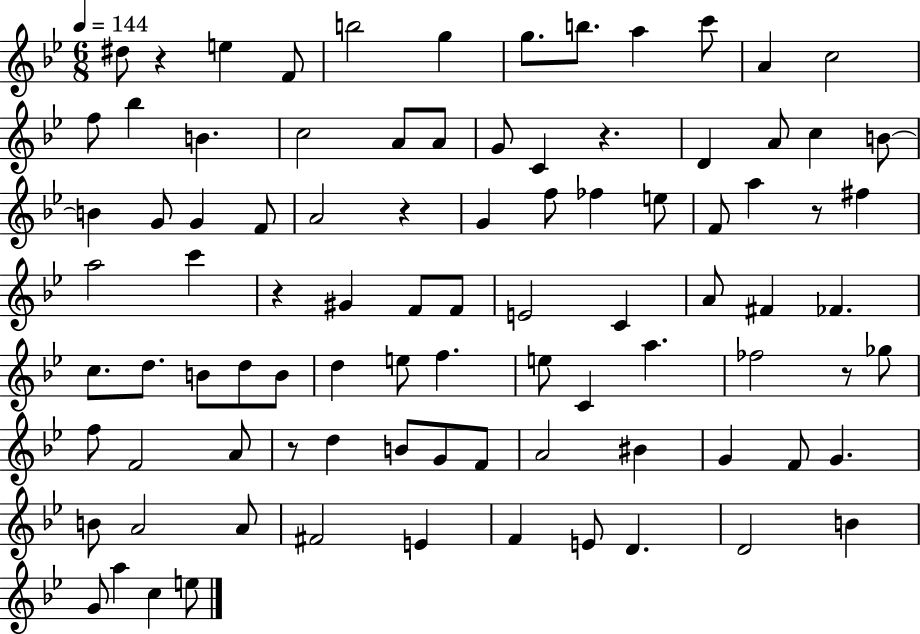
D#5/e R/q E5/q F4/e B5/h G5/q G5/e. B5/e. A5/q C6/e A4/q C5/h F5/e Bb5/q B4/q. C5/h A4/e A4/e G4/e C4/q R/q. D4/q A4/e C5/q B4/e B4/q G4/e G4/q F4/e A4/h R/q G4/q F5/e Fb5/q E5/e F4/e A5/q R/e F#5/q A5/h C6/q R/q G#4/q F4/e F4/e E4/h C4/q A4/e F#4/q Fb4/q. C5/e. D5/e. B4/e D5/e B4/e D5/q E5/e F5/q. E5/e C4/q A5/q. Fb5/h R/e Gb5/e F5/e F4/h A4/e R/e D5/q B4/e G4/e F4/e A4/h B#4/q G4/q F4/e G4/q. B4/e A4/h A4/e F#4/h E4/q F4/q E4/e D4/q. D4/h B4/q G4/e A5/q C5/q E5/e